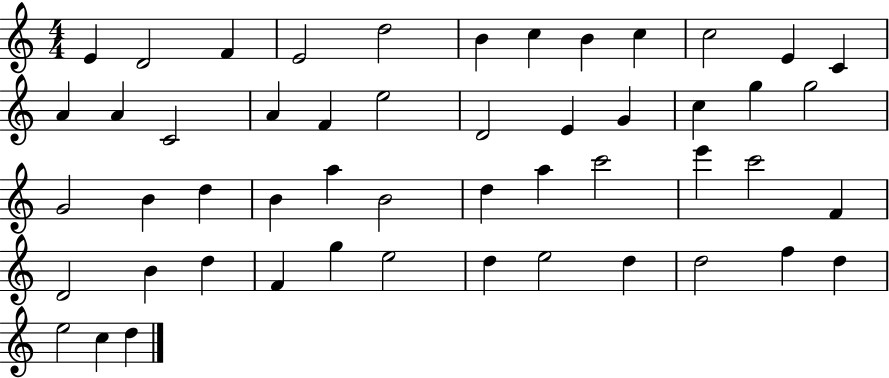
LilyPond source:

{
  \clef treble
  \numericTimeSignature
  \time 4/4
  \key c \major
  e'4 d'2 f'4 | e'2 d''2 | b'4 c''4 b'4 c''4 | c''2 e'4 c'4 | \break a'4 a'4 c'2 | a'4 f'4 e''2 | d'2 e'4 g'4 | c''4 g''4 g''2 | \break g'2 b'4 d''4 | b'4 a''4 b'2 | d''4 a''4 c'''2 | e'''4 c'''2 f'4 | \break d'2 b'4 d''4 | f'4 g''4 e''2 | d''4 e''2 d''4 | d''2 f''4 d''4 | \break e''2 c''4 d''4 | \bar "|."
}